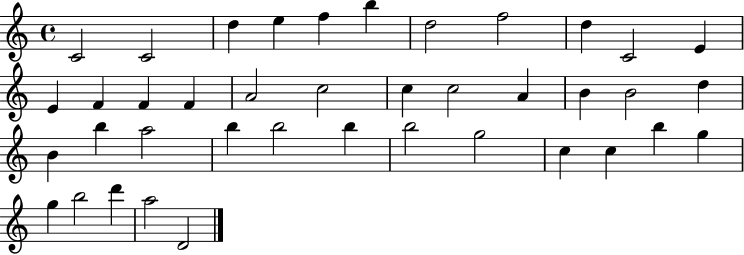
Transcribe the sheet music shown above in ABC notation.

X:1
T:
M:C
L:1/8
K:C
C4 C4 | d2 e2 f2 b2 | d4 f4 | d2 C4 E2 |
E2 F2 F2 F2 | A4 c4 | c2 c4 A2 | B2 B4 d2 |
B2 b2 a4 | b2 b4 b2 | b4 g4 | c2 c2 b2 g2 |
g2 b4 d'2 | a4 D4 |]